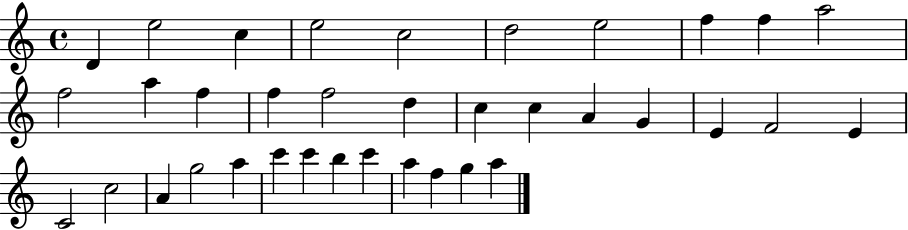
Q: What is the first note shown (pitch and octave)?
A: D4